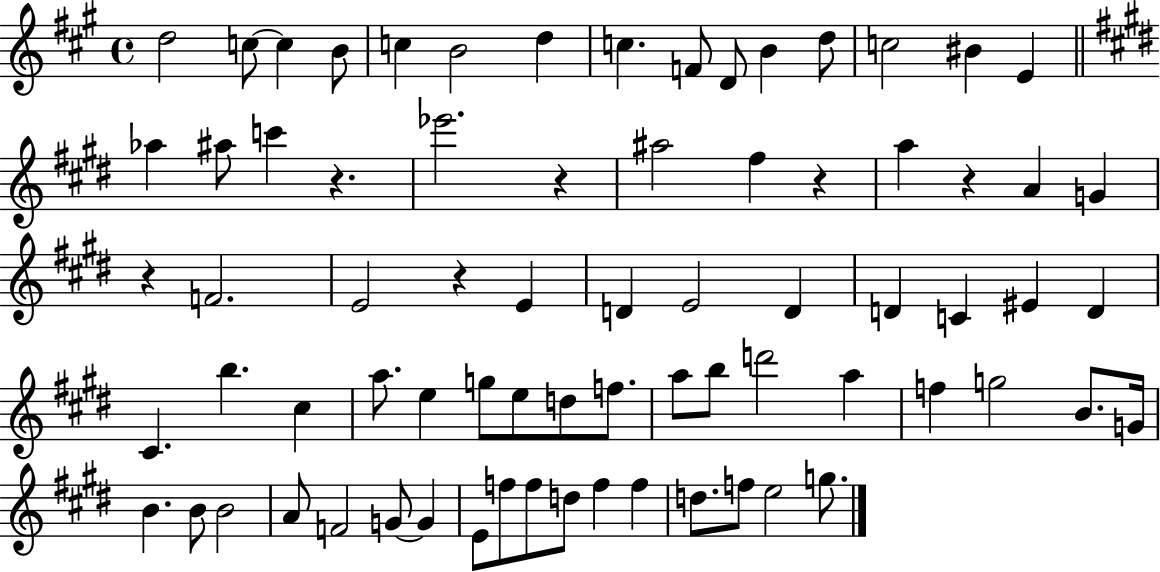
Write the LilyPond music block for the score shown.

{
  \clef treble
  \time 4/4
  \defaultTimeSignature
  \key a \major
  d''2 c''8~ c''4 b'8 | c''4 b'2 d''4 | c''4. f'8 d'8 b'4 d''8 | c''2 bis'4 e'4 | \break \bar "||" \break \key e \major aes''4 ais''8 c'''4 r4. | ees'''2. r4 | ais''2 fis''4 r4 | a''4 r4 a'4 g'4 | \break r4 f'2. | e'2 r4 e'4 | d'4 e'2 d'4 | d'4 c'4 eis'4 d'4 | \break cis'4. b''4. cis''4 | a''8. e''4 g''8 e''8 d''8 f''8. | a''8 b''8 d'''2 a''4 | f''4 g''2 b'8. g'16 | \break b'4. b'8 b'2 | a'8 f'2 g'8~ g'4 | e'8 f''8 f''8 d''8 f''4 f''4 | d''8. f''8 e''2 g''8. | \break \bar "|."
}